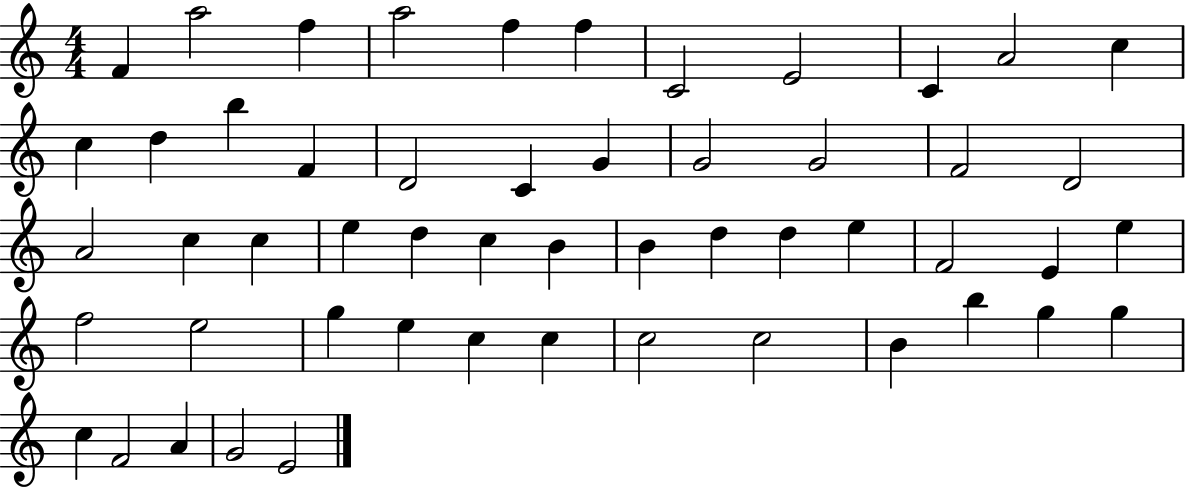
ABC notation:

X:1
T:
M:4/4
L:1/8
K:C
F2 a4 f2 | a4 f2 f2 | C4 E4 | C2 A4 c2 |
c2 d2 b2 F2 | D4 C2 G2 | G4 G4 | F4 D4 |
A4 c2 c2 | e2 d2 c2 B2 | B2 d2 d2 e2 | F4 E2 e2 |
f4 e4 | g2 e2 c2 c2 | c4 c4 | B2 b2 g2 g2 |
c2 F4 A2 | G4 E4 |]